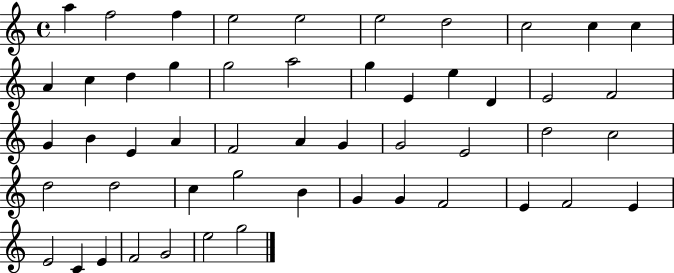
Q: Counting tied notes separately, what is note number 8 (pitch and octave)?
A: C5